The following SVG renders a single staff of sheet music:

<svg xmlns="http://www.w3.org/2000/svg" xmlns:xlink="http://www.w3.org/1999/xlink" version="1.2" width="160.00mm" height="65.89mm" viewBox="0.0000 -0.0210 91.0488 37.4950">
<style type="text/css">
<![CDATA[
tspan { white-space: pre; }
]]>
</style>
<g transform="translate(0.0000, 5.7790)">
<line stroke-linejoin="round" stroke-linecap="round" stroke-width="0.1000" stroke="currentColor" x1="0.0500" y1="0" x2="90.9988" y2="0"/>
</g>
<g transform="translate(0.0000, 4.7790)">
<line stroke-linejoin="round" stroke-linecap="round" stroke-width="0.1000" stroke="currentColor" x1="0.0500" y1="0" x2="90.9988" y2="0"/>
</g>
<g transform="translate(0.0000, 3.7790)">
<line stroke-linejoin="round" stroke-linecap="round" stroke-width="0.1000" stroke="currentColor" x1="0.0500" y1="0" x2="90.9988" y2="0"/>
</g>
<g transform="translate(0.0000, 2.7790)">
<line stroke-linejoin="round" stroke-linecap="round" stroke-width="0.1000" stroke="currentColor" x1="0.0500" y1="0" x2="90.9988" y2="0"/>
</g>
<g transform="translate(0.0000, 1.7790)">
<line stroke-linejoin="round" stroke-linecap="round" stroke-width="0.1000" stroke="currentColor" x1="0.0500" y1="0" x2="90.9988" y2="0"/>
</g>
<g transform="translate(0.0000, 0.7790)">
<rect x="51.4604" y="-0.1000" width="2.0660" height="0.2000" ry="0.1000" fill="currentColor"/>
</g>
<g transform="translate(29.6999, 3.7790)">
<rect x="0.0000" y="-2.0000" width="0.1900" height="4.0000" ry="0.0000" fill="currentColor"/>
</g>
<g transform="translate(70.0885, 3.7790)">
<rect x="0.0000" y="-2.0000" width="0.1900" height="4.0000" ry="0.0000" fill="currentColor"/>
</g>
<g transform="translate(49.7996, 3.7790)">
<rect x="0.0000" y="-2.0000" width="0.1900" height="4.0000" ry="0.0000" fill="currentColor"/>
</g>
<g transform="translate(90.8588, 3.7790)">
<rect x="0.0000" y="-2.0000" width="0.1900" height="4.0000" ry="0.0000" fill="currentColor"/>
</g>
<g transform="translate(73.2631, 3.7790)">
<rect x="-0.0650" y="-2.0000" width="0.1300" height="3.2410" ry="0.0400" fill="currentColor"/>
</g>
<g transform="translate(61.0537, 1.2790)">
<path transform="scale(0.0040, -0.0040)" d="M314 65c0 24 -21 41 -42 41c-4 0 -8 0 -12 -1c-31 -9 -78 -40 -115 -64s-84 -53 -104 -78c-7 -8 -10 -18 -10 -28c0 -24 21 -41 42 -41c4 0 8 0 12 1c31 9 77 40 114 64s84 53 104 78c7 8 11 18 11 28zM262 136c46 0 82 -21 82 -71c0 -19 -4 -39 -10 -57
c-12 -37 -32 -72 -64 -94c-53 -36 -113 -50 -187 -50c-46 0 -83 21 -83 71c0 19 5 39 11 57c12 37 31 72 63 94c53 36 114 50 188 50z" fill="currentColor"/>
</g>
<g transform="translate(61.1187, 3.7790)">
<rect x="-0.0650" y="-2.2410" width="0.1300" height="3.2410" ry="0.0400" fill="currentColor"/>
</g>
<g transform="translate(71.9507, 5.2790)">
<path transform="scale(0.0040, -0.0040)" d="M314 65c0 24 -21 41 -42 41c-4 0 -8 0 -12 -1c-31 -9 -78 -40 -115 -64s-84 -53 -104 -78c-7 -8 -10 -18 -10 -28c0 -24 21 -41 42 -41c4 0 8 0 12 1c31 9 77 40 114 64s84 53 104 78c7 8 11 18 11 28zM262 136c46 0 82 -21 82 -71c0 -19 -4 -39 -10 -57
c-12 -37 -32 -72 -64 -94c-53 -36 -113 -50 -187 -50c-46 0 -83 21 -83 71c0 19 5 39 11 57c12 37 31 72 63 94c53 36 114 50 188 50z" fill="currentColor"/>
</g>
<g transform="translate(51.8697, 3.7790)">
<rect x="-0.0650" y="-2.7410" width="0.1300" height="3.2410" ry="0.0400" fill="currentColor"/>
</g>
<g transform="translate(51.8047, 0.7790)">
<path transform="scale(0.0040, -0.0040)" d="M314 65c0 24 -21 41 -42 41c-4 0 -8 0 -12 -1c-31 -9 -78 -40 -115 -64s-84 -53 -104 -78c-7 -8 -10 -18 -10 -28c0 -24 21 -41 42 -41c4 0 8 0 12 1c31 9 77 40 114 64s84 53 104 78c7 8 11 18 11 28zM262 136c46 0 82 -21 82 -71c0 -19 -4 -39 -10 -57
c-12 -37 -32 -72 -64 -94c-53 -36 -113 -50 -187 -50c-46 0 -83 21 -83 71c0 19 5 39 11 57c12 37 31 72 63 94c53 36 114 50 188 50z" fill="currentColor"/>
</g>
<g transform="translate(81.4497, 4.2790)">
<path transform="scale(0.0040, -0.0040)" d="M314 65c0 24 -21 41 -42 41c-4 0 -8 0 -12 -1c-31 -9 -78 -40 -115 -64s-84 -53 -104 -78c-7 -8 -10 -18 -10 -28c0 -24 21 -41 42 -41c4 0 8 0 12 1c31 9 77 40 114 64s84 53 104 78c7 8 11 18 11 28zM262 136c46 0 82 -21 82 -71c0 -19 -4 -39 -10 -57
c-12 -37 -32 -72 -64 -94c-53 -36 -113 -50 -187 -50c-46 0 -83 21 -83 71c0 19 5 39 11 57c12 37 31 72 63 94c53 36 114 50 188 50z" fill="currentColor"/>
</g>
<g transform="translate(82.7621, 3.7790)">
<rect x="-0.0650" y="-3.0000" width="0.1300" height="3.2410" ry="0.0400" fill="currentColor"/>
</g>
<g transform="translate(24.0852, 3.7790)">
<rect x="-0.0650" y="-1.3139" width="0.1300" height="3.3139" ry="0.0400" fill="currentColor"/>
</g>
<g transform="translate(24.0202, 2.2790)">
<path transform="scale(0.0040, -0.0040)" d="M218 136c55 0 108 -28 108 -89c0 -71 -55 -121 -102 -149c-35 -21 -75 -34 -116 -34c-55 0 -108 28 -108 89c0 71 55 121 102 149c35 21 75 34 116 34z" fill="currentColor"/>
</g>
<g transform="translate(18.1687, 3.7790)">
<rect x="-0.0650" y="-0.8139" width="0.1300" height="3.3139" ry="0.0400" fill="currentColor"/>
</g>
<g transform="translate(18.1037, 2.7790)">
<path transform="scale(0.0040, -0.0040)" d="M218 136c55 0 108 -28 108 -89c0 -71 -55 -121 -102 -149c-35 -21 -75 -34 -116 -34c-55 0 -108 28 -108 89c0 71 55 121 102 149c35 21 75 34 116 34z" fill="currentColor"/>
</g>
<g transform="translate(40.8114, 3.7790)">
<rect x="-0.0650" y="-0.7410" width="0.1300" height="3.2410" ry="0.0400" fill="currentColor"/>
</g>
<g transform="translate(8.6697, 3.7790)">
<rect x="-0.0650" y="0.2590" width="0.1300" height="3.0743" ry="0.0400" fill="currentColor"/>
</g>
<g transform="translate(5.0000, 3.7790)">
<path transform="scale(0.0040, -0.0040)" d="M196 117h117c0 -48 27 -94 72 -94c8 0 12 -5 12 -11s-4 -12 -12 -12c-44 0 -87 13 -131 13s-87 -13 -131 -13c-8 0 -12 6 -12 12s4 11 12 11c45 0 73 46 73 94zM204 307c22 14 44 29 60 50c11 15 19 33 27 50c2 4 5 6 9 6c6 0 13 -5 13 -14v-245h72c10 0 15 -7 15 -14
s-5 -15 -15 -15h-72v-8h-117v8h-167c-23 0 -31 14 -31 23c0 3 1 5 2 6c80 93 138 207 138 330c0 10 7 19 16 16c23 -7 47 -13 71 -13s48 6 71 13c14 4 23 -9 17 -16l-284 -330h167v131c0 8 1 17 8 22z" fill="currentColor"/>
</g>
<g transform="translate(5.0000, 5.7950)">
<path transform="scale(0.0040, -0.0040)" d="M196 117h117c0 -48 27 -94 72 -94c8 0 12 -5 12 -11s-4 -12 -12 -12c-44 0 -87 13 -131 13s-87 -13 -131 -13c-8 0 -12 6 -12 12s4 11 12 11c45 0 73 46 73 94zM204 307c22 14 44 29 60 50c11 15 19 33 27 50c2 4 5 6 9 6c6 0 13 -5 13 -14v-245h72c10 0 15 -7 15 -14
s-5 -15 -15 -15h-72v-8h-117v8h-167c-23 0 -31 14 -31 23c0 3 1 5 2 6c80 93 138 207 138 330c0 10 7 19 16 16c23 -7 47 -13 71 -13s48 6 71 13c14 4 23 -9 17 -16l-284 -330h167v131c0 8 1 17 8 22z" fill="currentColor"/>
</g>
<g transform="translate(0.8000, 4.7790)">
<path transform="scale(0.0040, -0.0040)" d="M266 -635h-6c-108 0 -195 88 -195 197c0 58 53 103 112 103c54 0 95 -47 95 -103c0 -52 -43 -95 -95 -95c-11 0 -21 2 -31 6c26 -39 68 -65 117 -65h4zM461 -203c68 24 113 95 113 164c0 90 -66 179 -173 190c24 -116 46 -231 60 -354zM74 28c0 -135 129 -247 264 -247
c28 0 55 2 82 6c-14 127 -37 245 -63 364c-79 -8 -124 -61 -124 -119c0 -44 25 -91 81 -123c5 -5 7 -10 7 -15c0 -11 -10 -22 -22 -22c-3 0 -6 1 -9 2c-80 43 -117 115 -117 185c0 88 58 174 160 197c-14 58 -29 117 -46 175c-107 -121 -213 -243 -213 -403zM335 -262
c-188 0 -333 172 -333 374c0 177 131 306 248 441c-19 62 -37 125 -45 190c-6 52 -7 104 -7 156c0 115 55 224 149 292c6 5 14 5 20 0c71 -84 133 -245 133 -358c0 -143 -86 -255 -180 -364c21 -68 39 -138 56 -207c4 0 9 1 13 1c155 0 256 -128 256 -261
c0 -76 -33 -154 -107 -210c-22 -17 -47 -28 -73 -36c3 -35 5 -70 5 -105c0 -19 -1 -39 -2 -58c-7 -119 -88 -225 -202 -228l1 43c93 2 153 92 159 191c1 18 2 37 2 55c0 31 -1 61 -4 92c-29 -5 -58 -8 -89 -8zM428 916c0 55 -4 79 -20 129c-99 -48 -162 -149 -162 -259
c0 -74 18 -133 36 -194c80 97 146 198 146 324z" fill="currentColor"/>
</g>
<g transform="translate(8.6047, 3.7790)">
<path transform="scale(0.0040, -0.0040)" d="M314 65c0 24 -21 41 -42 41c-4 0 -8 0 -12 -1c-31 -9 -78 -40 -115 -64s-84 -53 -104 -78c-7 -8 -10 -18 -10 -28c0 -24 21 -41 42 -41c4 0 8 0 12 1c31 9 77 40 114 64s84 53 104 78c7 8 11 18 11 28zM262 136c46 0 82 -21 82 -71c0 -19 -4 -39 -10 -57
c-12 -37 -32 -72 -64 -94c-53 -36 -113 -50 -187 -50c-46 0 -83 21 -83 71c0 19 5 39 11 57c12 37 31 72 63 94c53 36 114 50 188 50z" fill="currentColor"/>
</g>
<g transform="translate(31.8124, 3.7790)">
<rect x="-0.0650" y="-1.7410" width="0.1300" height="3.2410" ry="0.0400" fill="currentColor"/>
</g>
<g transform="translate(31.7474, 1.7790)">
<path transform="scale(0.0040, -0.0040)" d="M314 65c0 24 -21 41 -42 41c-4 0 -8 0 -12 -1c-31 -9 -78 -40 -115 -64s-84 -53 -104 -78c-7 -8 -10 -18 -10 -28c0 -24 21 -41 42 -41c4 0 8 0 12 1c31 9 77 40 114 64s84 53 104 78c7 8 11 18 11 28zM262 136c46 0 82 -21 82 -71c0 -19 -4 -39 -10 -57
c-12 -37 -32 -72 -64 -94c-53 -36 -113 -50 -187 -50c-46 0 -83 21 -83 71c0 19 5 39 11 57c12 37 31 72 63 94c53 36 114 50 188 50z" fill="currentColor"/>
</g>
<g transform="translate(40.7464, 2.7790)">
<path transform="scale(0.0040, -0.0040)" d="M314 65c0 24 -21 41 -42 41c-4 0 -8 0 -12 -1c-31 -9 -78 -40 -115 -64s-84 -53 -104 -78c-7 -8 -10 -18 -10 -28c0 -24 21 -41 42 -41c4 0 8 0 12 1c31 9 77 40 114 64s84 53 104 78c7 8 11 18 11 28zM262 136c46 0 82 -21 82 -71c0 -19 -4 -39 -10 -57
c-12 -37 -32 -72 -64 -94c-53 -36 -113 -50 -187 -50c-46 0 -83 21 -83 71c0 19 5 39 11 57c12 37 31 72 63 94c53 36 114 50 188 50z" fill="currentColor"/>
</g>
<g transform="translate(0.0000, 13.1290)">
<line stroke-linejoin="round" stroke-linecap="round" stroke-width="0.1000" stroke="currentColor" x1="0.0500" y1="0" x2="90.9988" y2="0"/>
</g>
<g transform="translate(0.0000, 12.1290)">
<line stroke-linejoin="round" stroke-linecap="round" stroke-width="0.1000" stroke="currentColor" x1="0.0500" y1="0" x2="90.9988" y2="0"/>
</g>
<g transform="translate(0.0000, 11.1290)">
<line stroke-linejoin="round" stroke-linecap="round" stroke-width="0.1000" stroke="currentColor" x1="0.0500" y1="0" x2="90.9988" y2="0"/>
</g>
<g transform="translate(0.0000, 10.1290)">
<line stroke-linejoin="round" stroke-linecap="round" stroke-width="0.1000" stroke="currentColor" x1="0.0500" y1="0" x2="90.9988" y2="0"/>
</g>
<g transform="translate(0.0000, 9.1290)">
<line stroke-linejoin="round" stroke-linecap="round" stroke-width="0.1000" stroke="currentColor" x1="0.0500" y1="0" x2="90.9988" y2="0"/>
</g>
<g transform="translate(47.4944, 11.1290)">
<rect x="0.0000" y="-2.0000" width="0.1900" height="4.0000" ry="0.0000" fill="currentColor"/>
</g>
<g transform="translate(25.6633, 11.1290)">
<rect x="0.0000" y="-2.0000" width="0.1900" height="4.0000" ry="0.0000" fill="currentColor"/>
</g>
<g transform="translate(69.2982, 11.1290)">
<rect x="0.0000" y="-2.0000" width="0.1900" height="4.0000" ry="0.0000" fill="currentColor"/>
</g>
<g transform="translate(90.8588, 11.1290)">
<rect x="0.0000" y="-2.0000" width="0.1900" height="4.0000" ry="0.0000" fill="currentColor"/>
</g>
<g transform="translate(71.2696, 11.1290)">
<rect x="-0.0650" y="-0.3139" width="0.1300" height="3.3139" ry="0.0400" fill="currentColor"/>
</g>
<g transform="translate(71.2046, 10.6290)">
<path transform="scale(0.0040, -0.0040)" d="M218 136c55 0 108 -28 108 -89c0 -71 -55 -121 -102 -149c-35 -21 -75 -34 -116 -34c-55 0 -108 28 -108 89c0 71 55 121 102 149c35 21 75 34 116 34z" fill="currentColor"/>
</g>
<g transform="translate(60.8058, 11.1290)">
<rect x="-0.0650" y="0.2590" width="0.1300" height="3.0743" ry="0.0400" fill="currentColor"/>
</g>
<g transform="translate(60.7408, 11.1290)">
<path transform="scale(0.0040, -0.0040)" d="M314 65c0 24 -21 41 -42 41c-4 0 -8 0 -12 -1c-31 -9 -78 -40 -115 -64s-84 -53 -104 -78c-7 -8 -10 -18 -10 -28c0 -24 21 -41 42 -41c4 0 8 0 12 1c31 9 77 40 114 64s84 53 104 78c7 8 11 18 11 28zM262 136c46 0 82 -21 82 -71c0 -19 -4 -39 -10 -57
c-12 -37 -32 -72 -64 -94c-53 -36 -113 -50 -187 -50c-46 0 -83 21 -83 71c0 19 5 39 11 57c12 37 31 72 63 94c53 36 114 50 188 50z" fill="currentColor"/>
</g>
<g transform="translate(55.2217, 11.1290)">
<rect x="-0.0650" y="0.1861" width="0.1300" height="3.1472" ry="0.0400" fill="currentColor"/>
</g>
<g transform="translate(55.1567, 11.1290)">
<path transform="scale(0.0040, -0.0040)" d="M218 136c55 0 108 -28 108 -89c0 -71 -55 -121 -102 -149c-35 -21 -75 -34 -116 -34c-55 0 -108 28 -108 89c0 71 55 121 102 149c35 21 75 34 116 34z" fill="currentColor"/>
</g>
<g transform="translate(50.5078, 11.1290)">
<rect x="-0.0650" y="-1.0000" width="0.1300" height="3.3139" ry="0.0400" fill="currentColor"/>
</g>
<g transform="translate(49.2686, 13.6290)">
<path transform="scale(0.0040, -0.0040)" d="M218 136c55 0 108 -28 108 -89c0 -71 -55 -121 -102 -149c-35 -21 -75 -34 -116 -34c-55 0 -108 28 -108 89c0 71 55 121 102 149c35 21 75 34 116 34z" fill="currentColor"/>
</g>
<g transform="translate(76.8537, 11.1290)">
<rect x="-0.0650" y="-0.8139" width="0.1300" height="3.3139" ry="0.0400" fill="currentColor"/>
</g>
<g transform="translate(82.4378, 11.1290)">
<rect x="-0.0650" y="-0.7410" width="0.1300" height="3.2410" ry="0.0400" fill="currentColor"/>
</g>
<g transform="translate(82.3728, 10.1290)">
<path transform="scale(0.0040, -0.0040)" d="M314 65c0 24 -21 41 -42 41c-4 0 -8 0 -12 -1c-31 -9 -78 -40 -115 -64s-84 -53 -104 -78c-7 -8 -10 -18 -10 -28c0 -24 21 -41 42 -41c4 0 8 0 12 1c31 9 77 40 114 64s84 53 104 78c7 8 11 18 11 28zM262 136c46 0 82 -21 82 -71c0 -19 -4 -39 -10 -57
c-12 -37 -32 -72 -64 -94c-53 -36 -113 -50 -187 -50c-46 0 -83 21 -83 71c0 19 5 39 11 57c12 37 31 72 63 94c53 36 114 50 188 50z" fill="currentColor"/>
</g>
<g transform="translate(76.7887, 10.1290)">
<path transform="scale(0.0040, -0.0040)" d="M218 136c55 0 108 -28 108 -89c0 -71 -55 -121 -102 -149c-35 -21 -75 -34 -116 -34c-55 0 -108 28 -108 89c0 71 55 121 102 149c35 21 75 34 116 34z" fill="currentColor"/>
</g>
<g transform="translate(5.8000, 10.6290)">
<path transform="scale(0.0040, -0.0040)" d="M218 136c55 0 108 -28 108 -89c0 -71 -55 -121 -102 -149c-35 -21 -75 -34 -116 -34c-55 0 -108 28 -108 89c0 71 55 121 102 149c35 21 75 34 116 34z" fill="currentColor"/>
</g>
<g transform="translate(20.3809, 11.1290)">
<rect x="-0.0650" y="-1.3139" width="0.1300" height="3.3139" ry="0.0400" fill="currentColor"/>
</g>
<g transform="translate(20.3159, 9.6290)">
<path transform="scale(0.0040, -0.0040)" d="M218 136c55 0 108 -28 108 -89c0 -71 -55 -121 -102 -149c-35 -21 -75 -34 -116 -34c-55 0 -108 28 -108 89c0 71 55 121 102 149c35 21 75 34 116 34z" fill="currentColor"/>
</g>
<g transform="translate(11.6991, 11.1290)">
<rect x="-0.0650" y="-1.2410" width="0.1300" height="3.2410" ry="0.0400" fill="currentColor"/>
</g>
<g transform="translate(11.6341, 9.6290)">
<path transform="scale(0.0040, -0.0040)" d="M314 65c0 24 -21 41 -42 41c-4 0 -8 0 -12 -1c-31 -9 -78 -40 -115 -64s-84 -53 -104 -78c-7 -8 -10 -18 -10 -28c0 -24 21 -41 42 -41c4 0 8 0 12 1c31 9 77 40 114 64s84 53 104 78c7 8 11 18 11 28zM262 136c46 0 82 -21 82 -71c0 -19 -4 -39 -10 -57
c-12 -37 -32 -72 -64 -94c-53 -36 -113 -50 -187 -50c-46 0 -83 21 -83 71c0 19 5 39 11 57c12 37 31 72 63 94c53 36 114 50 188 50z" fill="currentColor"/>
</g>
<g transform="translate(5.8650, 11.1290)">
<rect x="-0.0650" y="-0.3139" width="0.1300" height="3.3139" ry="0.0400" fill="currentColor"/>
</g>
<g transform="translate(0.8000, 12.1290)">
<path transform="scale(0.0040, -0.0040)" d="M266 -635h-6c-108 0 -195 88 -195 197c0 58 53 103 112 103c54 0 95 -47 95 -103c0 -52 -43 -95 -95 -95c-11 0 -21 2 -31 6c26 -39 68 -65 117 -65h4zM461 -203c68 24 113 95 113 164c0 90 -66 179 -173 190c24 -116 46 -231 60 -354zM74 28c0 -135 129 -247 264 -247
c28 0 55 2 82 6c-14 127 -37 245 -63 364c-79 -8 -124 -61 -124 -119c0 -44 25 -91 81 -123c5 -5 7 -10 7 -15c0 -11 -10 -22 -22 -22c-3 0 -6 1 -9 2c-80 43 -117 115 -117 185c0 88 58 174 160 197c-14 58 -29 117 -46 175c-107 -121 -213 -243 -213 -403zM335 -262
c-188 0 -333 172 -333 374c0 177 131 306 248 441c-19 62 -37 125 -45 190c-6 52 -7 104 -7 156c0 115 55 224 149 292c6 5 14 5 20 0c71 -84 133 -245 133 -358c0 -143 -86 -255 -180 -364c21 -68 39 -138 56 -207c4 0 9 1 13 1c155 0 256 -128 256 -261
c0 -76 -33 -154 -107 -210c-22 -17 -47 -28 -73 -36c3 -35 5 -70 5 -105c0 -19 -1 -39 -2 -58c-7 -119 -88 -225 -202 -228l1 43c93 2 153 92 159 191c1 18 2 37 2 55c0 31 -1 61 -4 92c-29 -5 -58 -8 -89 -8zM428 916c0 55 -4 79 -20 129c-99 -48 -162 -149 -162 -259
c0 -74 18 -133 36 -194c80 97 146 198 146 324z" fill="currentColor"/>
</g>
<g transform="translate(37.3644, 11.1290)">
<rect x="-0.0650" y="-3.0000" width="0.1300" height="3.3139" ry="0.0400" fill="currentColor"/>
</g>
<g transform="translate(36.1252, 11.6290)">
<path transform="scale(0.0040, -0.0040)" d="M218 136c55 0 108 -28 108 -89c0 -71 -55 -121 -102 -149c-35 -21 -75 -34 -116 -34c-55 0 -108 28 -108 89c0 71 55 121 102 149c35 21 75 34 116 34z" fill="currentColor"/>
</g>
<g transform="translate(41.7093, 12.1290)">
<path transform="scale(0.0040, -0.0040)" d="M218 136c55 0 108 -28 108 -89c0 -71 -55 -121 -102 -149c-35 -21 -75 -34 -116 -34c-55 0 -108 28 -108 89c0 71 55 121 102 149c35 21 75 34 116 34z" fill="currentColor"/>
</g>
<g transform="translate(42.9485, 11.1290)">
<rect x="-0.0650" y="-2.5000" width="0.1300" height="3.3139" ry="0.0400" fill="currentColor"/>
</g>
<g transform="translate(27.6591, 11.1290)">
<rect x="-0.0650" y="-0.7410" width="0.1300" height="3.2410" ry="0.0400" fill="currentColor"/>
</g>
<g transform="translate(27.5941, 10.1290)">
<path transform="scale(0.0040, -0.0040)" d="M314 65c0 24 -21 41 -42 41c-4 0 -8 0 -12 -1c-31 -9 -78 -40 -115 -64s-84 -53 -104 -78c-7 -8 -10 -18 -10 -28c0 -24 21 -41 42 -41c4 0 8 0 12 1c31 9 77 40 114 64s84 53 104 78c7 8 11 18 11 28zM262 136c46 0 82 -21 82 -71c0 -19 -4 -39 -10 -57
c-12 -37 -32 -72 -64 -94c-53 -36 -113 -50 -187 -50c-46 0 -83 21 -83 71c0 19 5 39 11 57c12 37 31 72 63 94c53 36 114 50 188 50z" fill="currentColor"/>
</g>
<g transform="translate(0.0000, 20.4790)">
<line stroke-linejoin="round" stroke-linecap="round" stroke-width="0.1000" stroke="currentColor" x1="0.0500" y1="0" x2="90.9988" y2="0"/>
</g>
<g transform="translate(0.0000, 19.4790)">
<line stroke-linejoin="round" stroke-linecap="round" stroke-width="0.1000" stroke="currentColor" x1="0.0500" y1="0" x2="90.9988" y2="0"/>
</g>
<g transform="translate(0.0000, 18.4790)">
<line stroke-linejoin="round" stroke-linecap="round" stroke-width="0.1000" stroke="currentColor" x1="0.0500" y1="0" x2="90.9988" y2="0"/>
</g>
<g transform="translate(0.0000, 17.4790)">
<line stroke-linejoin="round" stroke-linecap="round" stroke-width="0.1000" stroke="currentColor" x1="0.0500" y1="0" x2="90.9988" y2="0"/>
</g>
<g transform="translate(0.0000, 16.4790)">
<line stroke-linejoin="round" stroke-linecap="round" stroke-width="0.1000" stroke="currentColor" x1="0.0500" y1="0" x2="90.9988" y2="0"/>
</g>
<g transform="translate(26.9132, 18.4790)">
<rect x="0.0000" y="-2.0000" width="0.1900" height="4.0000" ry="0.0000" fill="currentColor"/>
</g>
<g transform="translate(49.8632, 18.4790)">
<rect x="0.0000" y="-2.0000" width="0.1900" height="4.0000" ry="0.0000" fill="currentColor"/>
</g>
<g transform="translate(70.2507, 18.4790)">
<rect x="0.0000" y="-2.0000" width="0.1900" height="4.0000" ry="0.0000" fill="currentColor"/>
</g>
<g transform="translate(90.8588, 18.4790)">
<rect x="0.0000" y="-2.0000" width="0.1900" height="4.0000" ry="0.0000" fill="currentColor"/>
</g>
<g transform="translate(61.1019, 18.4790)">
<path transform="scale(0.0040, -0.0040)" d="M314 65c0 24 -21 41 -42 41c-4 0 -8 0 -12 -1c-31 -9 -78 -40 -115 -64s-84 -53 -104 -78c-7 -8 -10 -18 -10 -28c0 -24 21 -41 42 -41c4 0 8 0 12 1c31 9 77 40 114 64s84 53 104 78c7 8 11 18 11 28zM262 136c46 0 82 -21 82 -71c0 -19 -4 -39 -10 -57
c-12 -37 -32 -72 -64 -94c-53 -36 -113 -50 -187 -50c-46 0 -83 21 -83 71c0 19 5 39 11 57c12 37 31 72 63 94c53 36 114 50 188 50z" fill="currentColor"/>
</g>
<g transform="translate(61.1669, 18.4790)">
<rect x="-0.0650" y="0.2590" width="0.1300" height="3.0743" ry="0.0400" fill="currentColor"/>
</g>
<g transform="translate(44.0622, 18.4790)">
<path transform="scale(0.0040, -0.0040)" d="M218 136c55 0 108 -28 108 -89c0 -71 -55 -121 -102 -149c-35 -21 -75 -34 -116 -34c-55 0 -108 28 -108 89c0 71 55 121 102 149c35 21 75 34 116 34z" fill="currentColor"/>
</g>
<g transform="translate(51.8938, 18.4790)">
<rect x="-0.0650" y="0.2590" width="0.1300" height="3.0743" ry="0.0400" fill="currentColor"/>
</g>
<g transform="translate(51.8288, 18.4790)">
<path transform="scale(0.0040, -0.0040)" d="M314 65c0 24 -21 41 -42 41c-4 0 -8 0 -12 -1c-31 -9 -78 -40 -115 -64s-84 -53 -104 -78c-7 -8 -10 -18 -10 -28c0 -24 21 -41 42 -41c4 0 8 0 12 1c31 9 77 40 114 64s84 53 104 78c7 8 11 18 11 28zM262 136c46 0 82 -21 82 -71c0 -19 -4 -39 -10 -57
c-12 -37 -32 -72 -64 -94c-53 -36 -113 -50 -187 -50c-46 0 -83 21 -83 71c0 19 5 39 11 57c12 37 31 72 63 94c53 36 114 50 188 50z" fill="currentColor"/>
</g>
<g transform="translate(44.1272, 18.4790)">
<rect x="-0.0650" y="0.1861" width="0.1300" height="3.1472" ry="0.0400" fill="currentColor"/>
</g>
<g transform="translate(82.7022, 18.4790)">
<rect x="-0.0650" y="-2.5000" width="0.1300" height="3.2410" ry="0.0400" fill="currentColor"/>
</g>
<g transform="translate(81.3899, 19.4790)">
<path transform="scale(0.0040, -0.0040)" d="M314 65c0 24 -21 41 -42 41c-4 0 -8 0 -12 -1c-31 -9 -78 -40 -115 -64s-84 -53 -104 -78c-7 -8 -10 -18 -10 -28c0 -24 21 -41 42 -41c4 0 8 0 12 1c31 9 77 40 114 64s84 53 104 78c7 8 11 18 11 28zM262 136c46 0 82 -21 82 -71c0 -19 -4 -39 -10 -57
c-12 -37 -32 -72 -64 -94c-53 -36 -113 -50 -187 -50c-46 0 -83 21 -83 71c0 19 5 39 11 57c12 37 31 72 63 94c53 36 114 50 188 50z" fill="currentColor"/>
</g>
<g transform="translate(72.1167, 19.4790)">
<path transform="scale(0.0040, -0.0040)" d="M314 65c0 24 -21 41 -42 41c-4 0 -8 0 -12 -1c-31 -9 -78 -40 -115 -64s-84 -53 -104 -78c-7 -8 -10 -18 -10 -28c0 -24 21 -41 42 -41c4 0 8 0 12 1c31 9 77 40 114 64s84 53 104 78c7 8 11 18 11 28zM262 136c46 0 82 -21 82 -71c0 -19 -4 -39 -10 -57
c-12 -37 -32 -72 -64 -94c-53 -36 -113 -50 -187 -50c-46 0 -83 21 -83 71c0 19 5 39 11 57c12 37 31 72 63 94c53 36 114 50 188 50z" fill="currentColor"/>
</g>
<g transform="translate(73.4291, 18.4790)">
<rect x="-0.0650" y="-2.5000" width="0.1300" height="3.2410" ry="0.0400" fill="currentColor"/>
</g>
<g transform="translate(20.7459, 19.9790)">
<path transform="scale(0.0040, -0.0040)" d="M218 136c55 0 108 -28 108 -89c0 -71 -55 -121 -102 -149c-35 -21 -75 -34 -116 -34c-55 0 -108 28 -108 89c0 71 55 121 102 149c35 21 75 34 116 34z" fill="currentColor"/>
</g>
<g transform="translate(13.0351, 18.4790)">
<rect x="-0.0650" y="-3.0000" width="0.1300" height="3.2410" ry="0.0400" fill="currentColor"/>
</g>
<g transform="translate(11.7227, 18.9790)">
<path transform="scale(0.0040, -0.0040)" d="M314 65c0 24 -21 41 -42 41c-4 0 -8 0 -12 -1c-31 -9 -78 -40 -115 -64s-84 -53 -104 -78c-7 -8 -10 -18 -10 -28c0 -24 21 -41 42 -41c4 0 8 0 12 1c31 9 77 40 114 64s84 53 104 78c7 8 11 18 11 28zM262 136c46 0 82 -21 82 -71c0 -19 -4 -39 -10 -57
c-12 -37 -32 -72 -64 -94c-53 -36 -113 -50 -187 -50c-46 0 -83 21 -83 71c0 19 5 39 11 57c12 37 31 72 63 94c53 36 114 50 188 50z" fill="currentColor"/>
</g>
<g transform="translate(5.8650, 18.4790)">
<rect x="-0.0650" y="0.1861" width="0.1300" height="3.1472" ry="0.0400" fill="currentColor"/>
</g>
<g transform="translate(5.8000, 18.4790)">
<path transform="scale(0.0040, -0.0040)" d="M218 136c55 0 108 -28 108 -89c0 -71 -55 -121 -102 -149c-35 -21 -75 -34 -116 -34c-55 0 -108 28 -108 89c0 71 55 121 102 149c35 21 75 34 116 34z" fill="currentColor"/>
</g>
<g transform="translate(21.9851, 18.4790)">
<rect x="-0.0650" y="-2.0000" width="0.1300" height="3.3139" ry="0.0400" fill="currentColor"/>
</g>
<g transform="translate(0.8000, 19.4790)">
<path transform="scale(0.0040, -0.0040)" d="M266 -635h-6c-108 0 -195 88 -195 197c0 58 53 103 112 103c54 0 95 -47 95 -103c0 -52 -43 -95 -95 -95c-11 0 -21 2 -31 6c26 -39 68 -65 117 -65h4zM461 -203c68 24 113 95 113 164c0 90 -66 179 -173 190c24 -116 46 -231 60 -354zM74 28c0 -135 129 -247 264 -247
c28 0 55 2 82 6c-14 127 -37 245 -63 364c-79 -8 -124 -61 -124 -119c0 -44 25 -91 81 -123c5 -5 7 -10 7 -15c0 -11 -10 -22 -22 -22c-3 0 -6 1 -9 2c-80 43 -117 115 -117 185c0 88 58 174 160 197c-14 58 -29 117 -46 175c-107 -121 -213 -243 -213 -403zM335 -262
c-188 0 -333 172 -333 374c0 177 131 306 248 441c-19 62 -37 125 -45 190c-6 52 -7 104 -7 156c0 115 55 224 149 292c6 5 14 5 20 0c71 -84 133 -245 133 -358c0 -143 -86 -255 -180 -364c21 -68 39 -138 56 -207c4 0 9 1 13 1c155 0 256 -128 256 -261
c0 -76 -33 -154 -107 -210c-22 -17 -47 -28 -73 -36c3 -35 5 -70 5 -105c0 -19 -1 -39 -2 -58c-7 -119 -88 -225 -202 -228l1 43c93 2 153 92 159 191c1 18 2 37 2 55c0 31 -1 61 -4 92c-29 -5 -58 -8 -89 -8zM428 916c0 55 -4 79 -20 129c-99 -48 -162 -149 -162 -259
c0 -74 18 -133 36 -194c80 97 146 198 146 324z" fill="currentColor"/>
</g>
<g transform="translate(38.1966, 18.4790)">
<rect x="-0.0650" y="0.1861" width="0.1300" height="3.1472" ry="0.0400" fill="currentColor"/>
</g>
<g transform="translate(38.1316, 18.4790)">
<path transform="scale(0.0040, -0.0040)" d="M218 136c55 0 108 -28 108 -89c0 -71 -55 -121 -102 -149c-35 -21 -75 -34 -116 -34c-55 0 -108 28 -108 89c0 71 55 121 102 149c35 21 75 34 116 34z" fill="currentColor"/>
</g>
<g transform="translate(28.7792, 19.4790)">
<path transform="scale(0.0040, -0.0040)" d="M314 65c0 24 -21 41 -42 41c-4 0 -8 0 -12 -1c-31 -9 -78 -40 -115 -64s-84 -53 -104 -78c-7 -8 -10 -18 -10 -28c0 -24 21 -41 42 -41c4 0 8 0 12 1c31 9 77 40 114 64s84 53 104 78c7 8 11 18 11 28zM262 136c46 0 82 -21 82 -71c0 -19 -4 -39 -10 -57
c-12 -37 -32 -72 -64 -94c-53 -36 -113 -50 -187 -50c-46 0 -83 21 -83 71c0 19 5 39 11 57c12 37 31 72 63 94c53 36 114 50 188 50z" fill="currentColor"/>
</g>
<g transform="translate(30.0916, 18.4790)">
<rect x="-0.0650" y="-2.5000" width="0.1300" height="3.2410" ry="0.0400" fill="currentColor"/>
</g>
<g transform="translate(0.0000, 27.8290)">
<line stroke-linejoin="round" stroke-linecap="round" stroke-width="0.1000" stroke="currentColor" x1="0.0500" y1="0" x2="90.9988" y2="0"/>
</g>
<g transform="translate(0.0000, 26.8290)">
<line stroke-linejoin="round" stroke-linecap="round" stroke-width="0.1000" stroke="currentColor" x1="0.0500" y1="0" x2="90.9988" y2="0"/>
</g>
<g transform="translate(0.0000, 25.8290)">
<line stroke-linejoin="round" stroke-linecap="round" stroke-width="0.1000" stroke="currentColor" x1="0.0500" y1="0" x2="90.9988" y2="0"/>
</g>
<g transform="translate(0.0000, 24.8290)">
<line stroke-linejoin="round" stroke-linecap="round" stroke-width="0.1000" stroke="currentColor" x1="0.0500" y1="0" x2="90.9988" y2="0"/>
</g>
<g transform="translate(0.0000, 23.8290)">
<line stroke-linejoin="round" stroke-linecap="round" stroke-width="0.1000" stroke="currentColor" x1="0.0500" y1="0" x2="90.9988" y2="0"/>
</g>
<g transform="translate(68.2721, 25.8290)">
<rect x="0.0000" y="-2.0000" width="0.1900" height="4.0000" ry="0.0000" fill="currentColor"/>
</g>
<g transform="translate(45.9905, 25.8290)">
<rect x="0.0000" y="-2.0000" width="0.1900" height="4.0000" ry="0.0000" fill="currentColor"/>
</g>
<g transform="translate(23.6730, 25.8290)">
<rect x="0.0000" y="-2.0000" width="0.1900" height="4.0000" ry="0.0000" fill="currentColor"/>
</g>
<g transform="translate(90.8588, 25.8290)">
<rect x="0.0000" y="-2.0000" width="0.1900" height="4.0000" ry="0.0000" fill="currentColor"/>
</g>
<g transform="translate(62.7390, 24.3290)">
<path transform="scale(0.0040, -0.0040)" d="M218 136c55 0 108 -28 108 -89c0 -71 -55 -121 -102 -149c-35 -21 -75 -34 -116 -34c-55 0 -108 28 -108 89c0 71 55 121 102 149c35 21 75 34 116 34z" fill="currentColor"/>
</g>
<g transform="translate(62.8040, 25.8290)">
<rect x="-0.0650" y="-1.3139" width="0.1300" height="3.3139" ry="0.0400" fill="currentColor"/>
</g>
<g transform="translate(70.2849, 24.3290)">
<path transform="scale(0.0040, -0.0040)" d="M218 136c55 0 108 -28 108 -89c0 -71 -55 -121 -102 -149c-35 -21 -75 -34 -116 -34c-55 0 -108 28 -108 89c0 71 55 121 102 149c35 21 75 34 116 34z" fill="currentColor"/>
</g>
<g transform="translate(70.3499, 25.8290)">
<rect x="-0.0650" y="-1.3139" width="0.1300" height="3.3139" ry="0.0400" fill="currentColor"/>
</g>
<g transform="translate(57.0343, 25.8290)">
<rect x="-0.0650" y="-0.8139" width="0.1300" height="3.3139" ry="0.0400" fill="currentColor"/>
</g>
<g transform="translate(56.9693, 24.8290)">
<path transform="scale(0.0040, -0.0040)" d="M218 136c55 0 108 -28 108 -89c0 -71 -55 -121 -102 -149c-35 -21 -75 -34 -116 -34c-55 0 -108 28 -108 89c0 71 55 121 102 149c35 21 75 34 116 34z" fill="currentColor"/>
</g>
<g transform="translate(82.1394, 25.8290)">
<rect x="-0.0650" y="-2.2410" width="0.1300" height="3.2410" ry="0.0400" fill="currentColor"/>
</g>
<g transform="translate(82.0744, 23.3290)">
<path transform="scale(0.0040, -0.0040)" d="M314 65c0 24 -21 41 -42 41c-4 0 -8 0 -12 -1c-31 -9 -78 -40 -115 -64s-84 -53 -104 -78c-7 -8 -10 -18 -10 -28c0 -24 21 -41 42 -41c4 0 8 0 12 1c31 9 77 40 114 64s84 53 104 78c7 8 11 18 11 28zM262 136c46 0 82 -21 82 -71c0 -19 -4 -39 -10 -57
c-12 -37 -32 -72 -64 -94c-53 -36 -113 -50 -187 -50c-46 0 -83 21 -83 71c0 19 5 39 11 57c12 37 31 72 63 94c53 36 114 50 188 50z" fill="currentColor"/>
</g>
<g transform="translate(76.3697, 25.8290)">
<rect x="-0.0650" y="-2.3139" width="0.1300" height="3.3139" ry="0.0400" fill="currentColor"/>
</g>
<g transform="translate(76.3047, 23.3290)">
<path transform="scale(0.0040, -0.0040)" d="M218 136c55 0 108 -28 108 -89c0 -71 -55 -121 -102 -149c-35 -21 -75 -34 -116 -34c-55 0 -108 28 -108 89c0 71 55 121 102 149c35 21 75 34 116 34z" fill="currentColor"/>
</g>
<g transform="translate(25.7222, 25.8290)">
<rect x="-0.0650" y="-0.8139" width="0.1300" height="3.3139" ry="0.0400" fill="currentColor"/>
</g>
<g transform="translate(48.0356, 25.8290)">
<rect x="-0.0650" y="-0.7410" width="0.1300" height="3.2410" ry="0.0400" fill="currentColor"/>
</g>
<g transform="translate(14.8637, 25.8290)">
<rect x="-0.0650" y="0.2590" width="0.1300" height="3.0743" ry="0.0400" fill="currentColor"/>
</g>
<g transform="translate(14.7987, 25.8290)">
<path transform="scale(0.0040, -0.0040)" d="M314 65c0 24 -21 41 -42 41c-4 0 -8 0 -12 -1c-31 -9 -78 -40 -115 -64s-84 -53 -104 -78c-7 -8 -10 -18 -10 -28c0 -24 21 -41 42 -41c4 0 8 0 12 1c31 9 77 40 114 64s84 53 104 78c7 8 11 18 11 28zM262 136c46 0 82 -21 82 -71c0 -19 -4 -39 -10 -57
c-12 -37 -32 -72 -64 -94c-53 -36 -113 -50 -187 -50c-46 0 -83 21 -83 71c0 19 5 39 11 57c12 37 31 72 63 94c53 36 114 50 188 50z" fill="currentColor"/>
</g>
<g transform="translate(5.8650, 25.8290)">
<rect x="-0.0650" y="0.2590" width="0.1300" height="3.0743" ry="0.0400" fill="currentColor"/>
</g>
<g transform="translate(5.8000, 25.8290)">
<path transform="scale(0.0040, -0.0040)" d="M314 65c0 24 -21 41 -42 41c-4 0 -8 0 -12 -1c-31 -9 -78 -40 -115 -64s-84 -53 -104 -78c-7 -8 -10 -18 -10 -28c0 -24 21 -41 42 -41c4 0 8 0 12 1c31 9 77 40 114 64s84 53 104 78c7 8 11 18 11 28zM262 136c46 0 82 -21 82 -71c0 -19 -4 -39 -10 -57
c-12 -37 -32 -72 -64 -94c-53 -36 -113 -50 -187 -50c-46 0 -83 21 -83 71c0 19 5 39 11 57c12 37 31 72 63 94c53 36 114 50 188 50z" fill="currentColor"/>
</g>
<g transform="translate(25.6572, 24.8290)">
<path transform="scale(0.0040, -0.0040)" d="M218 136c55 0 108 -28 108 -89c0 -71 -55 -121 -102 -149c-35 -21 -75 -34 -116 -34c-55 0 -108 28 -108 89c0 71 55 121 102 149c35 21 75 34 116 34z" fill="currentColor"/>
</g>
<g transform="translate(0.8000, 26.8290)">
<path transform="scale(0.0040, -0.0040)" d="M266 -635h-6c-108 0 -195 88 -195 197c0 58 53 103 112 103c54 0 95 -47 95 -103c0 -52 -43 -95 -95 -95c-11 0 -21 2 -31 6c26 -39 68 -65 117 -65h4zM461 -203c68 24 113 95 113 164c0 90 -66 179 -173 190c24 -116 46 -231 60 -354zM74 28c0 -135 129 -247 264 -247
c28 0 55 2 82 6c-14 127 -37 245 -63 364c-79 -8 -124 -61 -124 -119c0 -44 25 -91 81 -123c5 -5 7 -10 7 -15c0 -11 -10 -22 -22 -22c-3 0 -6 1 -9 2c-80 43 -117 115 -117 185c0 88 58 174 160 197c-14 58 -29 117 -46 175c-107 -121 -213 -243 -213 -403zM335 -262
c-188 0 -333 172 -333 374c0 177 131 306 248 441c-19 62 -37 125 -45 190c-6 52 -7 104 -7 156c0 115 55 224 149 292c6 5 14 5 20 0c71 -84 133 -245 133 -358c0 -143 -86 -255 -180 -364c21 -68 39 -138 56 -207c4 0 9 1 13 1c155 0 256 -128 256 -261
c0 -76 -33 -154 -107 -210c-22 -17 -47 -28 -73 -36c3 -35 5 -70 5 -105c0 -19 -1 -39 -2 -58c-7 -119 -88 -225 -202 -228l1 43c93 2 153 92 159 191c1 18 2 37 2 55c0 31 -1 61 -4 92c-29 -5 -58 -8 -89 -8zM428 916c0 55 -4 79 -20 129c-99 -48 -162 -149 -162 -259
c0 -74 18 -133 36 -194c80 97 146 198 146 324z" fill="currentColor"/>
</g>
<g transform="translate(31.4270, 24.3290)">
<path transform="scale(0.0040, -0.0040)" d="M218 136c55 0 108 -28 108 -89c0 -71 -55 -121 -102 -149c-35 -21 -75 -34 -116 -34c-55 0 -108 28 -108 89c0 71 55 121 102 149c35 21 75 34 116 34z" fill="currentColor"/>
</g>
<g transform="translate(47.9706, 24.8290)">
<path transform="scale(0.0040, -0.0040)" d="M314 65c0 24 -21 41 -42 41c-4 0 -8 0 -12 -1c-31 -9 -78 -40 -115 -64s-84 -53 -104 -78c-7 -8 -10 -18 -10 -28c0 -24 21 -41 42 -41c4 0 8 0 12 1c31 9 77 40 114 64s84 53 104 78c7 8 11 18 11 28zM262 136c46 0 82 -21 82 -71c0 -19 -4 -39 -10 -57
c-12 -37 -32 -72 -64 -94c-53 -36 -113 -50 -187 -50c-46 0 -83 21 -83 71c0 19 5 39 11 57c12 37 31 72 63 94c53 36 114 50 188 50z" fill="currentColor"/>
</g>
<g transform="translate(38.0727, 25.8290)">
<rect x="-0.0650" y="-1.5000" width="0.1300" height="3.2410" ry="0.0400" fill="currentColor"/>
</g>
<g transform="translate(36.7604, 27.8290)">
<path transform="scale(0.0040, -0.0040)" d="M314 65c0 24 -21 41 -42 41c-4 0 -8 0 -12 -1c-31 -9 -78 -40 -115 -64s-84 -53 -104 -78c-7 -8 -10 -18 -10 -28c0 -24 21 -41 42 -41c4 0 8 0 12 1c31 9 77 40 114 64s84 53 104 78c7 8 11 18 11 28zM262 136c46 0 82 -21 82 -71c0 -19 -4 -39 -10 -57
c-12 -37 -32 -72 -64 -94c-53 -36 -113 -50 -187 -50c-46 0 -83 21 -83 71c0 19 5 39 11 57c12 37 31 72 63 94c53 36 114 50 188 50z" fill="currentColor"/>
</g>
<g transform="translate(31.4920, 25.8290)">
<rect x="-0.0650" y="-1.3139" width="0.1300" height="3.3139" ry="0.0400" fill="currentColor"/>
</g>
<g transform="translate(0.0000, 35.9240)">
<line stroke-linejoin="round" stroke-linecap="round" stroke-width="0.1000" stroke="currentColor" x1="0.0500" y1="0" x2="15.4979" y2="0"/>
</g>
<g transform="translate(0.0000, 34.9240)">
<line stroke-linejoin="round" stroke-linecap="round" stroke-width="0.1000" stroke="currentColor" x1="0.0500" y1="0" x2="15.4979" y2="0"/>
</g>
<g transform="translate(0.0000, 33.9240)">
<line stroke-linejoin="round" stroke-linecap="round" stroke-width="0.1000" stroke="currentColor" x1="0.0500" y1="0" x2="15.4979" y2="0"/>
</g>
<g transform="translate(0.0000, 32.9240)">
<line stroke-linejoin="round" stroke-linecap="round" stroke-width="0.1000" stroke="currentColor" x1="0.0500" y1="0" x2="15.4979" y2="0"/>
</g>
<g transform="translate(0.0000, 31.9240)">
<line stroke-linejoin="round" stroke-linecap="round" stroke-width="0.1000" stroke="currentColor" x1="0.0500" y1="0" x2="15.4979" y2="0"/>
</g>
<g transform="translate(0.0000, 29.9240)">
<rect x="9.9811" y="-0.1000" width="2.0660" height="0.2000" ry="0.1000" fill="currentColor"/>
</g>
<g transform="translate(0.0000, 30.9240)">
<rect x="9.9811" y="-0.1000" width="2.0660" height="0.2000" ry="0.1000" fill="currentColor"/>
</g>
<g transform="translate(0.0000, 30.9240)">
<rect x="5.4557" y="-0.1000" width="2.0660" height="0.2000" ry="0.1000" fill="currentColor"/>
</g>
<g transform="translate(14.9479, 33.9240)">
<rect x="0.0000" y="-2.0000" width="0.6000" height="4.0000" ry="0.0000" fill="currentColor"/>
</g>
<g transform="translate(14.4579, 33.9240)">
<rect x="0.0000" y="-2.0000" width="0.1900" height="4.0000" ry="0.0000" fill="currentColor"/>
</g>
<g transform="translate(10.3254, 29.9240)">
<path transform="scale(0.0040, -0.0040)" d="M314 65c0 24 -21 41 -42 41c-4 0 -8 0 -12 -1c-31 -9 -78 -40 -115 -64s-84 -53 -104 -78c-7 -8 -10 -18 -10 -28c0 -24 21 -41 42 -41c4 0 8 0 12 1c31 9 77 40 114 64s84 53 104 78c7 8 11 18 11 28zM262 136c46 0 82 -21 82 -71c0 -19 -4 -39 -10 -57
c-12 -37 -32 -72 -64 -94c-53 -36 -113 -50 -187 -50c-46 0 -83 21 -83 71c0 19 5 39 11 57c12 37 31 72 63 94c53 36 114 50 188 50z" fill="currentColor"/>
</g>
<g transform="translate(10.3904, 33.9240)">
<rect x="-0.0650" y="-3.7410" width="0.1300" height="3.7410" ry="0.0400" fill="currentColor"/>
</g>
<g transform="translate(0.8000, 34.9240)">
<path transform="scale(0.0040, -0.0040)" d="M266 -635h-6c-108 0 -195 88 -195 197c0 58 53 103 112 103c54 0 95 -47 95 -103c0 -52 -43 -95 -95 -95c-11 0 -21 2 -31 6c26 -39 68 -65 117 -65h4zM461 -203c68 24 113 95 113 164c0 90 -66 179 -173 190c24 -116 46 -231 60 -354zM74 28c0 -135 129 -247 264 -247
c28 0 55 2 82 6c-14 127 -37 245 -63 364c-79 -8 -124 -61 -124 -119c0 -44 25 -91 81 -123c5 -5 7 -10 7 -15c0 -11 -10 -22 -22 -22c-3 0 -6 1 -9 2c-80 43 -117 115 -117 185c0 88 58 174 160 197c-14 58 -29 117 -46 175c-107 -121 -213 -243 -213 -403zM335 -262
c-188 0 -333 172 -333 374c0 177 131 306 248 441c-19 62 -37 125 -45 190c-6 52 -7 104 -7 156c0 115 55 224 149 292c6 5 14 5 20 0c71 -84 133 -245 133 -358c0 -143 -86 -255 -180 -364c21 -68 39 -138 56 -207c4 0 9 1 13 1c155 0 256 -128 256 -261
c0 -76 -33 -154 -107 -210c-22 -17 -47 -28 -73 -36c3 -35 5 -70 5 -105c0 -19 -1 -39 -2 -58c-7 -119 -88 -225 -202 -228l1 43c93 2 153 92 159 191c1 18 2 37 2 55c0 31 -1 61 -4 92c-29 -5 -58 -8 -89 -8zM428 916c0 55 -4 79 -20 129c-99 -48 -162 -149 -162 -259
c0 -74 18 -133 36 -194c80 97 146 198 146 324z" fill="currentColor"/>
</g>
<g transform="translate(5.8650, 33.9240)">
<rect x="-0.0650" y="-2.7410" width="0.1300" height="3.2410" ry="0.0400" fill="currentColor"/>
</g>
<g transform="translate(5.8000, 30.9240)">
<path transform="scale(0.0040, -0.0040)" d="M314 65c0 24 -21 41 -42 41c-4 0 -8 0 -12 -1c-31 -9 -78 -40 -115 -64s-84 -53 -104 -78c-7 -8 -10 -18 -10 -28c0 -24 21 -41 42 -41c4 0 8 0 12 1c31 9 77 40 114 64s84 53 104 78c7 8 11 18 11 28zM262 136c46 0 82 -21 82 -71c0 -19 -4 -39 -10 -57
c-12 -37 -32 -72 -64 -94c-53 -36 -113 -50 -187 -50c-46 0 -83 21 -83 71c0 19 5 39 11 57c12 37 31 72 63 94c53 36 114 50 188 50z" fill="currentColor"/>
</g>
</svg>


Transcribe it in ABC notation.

X:1
T:
M:4/4
L:1/8
K:C
B4 d2 e2 | f4 d4 | a4 g4 | F4 A4 |
c2 e4 e2 | d4 A2 G2 | D2 B2 B4 | c2 d2 d4 |
B2 A4 F2 | G4 B2 B2 | B4 B4 | G4 G4 |
B4 B4 | d2 e2 E4 | d4 d2 e2 | e2 g2 g4 |
a4 c'4 |]